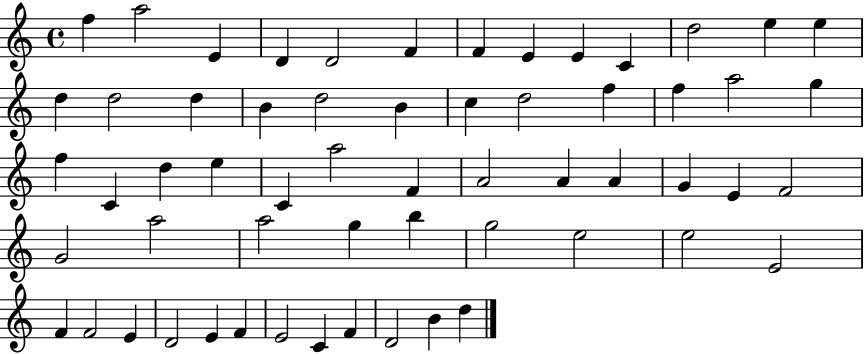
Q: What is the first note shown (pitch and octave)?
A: F5